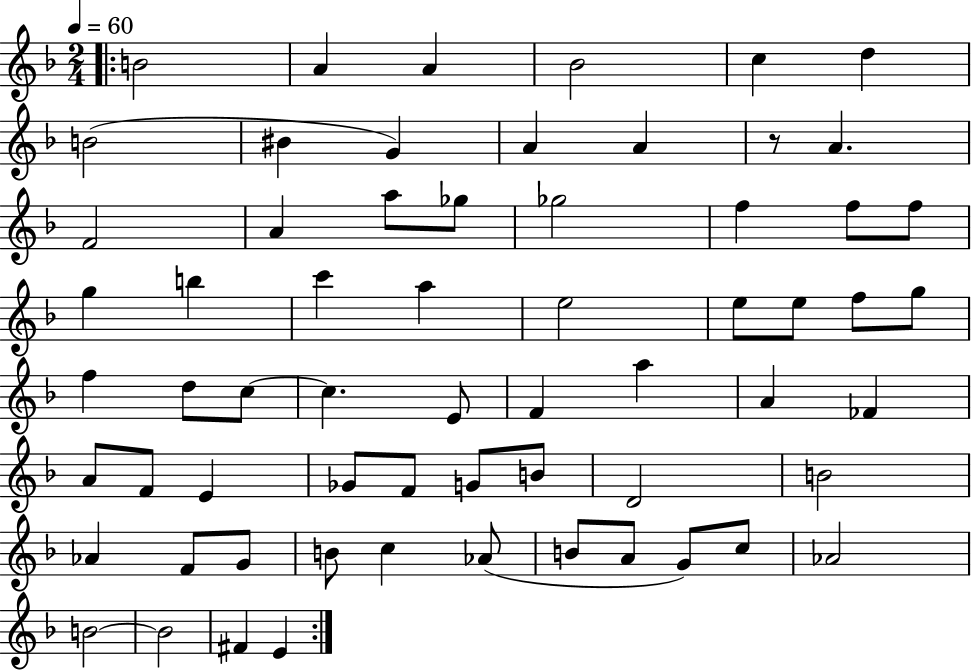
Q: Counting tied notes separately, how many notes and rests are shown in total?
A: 63